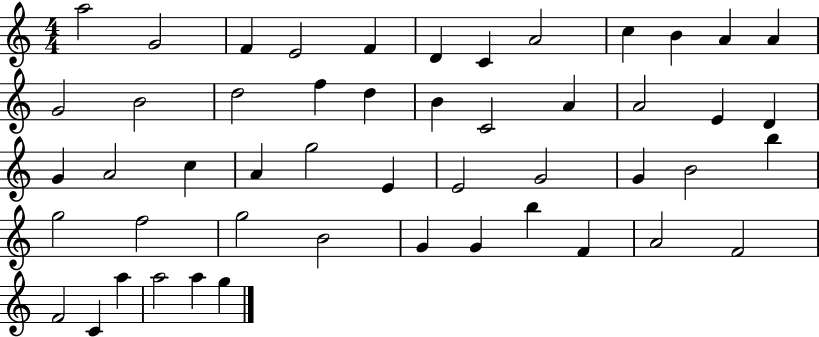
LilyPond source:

{
  \clef treble
  \numericTimeSignature
  \time 4/4
  \key c \major
  a''2 g'2 | f'4 e'2 f'4 | d'4 c'4 a'2 | c''4 b'4 a'4 a'4 | \break g'2 b'2 | d''2 f''4 d''4 | b'4 c'2 a'4 | a'2 e'4 d'4 | \break g'4 a'2 c''4 | a'4 g''2 e'4 | e'2 g'2 | g'4 b'2 b''4 | \break g''2 f''2 | g''2 b'2 | g'4 g'4 b''4 f'4 | a'2 f'2 | \break f'2 c'4 a''4 | a''2 a''4 g''4 | \bar "|."
}